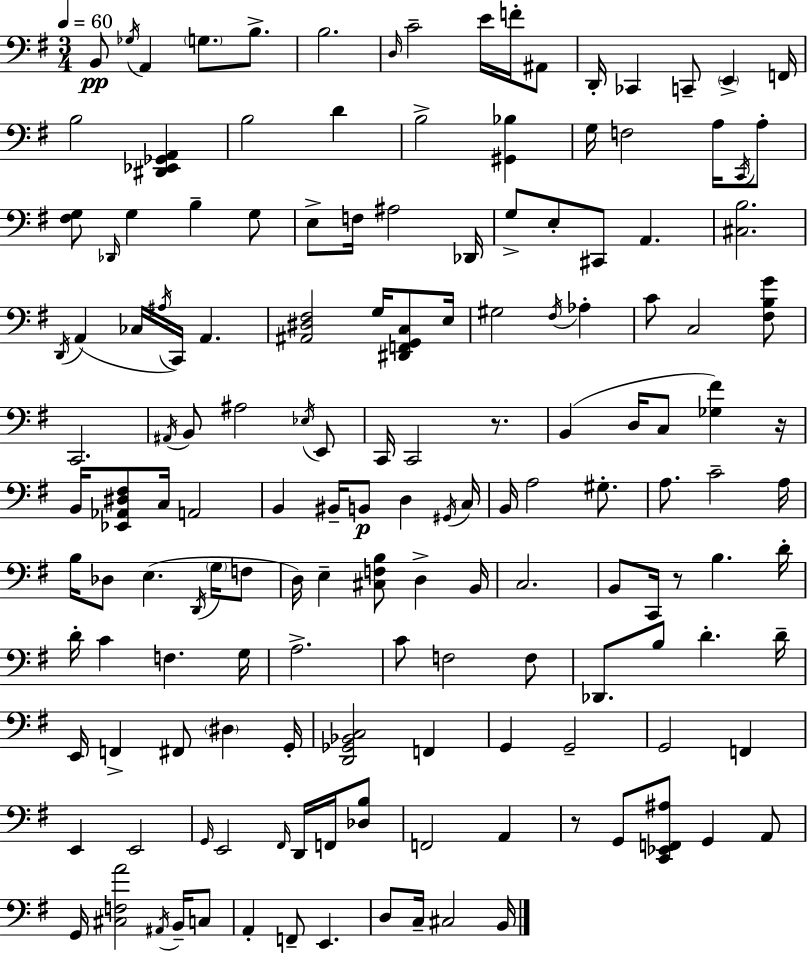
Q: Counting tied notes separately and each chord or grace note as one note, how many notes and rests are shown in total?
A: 154